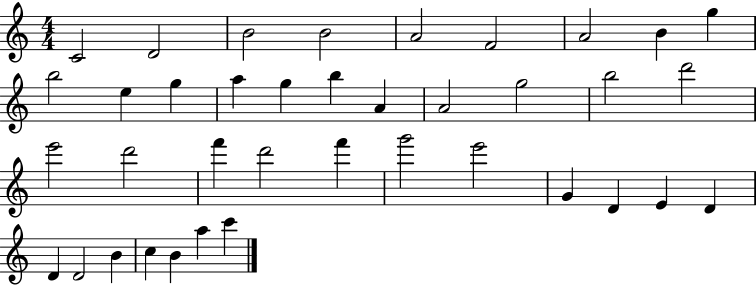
C4/h D4/h B4/h B4/h A4/h F4/h A4/h B4/q G5/q B5/h E5/q G5/q A5/q G5/q B5/q A4/q A4/h G5/h B5/h D6/h E6/h D6/h F6/q D6/h F6/q G6/h E6/h G4/q D4/q E4/q D4/q D4/q D4/h B4/q C5/q B4/q A5/q C6/q